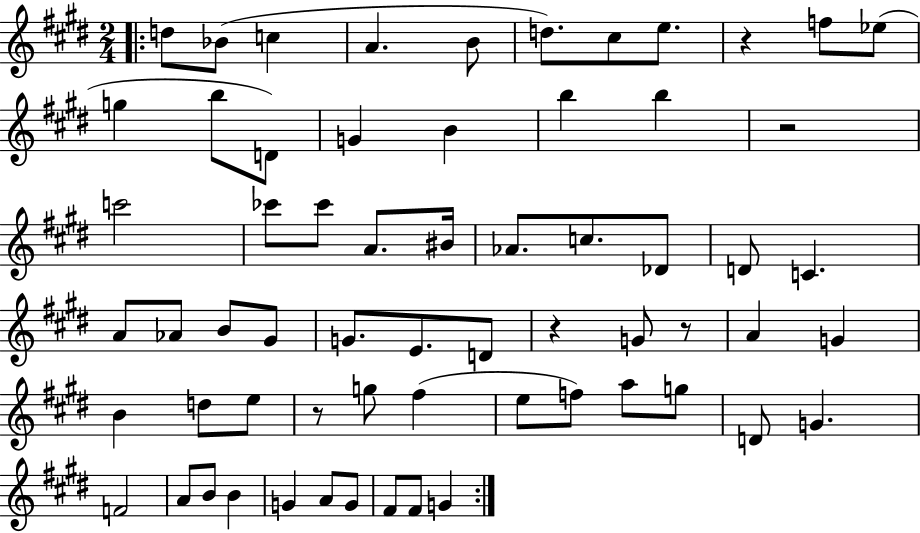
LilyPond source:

{
  \clef treble
  \numericTimeSignature
  \time 2/4
  \key e \major
  \repeat volta 2 { \bar ".|:" d''8 bes'8( c''4 | a'4. b'8 | d''8.) cis''8 e''8. | r4 f''8 ees''8( | \break g''4 b''8 d'8) | g'4 b'4 | b''4 b''4 | r2 | \break c'''2 | ces'''8 ces'''8 a'8. bis'16 | aes'8. c''8. des'8 | d'8 c'4. | \break a'8 aes'8 b'8 gis'8 | g'8. e'8. d'8 | r4 g'8 r8 | a'4 g'4 | \break b'4 d''8 e''8 | r8 g''8 fis''4( | e''8 f''8) a''8 g''8 | d'8 g'4. | \break f'2 | a'8 b'8 b'4 | g'4 a'8 g'8 | fis'8 fis'8 g'4 | \break }
}